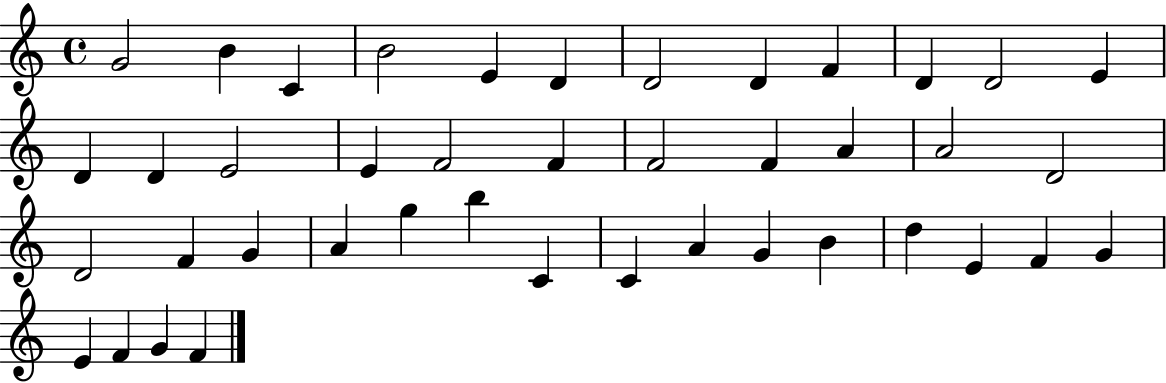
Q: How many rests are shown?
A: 0